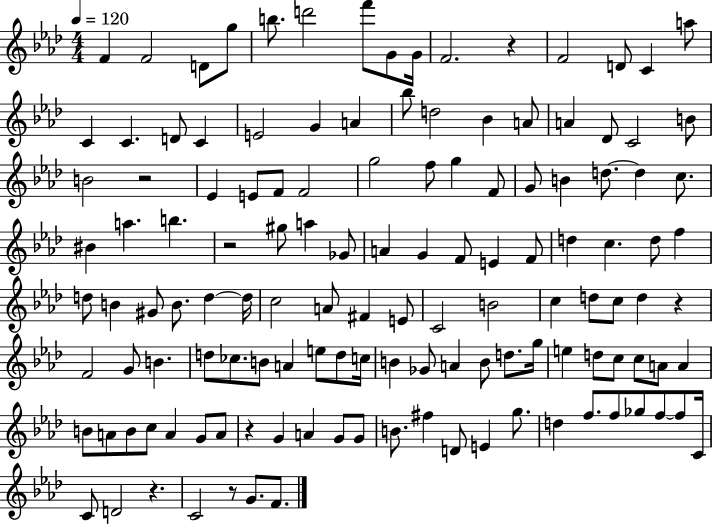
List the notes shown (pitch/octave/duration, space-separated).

F4/q F4/h D4/e G5/e B5/e. D6/h F6/e G4/e G4/s F4/h. R/q F4/h D4/e C4/q A5/e C4/q C4/q. D4/e C4/q E4/h G4/q A4/q Bb5/e D5/h Bb4/q A4/e A4/q Db4/e C4/h B4/e B4/h R/h Eb4/q E4/e F4/e F4/h G5/h F5/e G5/q F4/e G4/e B4/q D5/e. D5/q C5/e. B#4/q A5/q. B5/q. R/h G#5/e A5/q Gb4/e A4/q G4/q F4/e E4/q F4/e D5/q C5/q. D5/e F5/q D5/e B4/q G#4/e B4/e. D5/q D5/s C5/h A4/e F#4/q E4/e C4/h B4/h C5/q D5/e C5/e D5/q R/q F4/h G4/e B4/q. D5/e Cb5/e. B4/e A4/q E5/e D5/e C5/s B4/q Gb4/e A4/q B4/e D5/e. G5/s E5/q D5/e C5/e C5/e A4/e A4/q B4/e A4/e B4/e C5/e A4/q G4/e A4/e R/q G4/q A4/q G4/e G4/e B4/e. F#5/q D4/e E4/q G5/e. D5/q F5/e. F5/e Gb5/e F5/e F5/e C4/s C4/e D4/h R/q. C4/h R/e G4/e. F4/e.